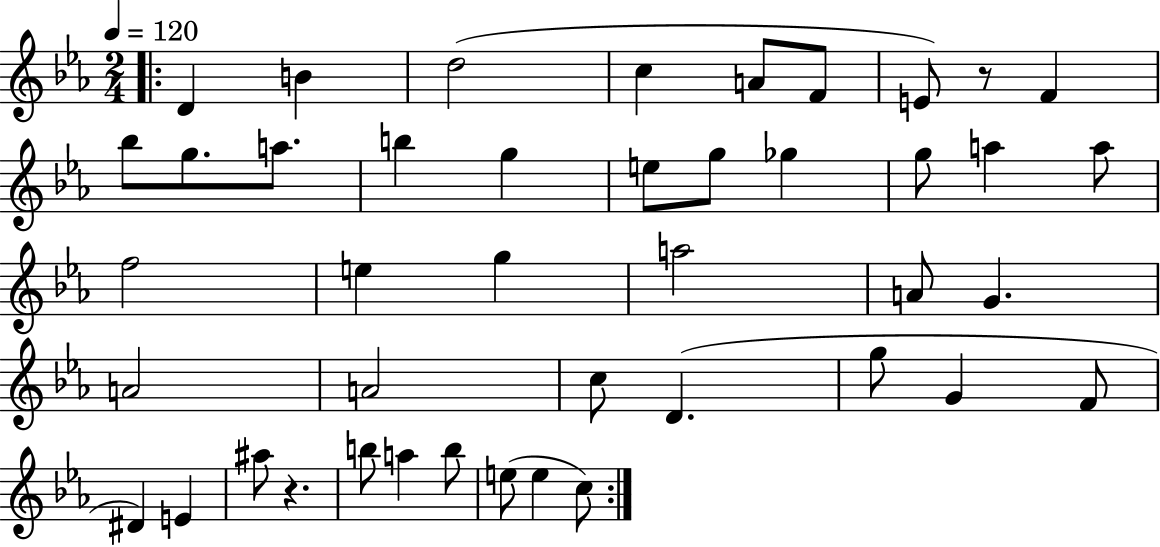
{
  \clef treble
  \numericTimeSignature
  \time 2/4
  \key ees \major
  \tempo 4 = 120
  \repeat volta 2 { \bar ".|:" d'4 b'4 | d''2( | c''4 a'8 f'8 | e'8) r8 f'4 | \break bes''8 g''8. a''8. | b''4 g''4 | e''8 g''8 ges''4 | g''8 a''4 a''8 | \break f''2 | e''4 g''4 | a''2 | a'8 g'4. | \break a'2 | a'2 | c''8 d'4.( | g''8 g'4 f'8 | \break dis'4) e'4 | ais''8 r4. | b''8 a''4 b''8 | e''8( e''4 c''8) | \break }
}